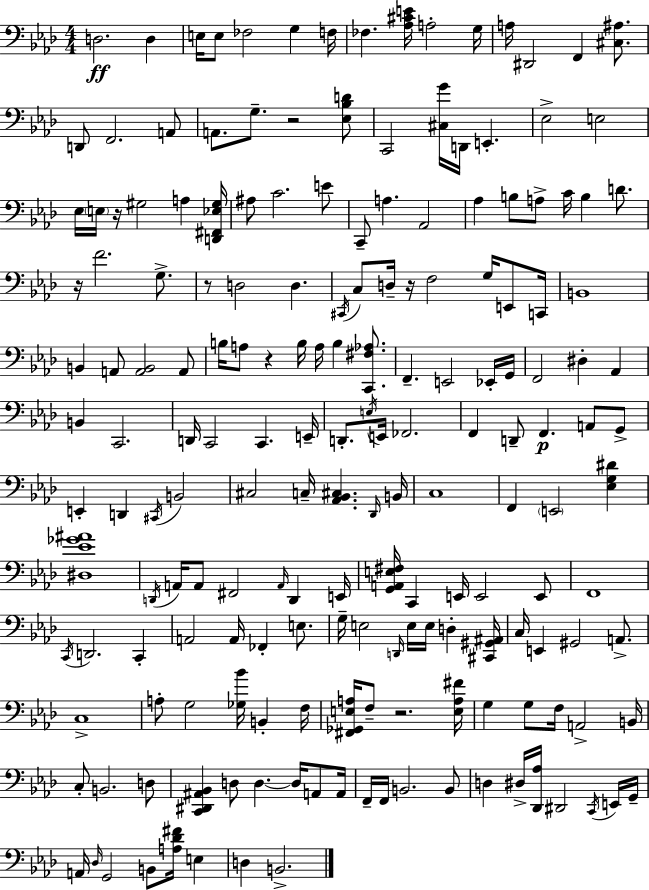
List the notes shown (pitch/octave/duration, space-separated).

D3/h. D3/q E3/s E3/e Fb3/h G3/q F3/s Fb3/q. [Ab3,C#4,E4]/s A3/h G3/s A3/s D#2/h F2/q [C#3,A#3]/e. D2/e F2/h. A2/e A2/e. G3/e. R/h [Eb3,Bb3,D4]/e C2/h [C#3,G4]/s D2/s E2/q. Eb3/h E3/h Eb3/s E3/s R/s G#3/h A3/q [D2,F#2,Eb3,G#3]/s A#3/e C4/h. E4/e C2/e A3/q. Ab2/h Ab3/q B3/e A3/e C4/s B3/q D4/e. R/s F4/h. G3/e. R/e D3/h D3/q. {C#2/s} C3/e D3/s R/s F3/h G3/s E2/e C2/s B2/w B2/q A2/e [A2,B2]/h A2/e B3/s A3/e R/q B3/s A3/s B3/q [C2,F#3,Ab3]/e. F2/q. E2/h Eb2/s G2/s F2/h D#3/q Ab2/q B2/q C2/h. D2/s C2/h C2/q. E2/s D2/e. {E3/s} E2/s Fb2/h. F2/q D2/e F2/q. A2/e G2/e E2/q D2/q {C#2/s} B2/h C#3/h C3/s [Ab2,Bb2,C#3]/q. {Db2/s} B2/s C3/w F2/q E2/h [Eb3,G3,D#4]/q [D#3,Eb4,Gb4,A#4]/w {D2/s} A2/s A2/e F#2/h {A2/s} D2/q E2/s [G2,A2,E3,F#3]/s C2/q E2/s E2/h E2/e F2/w {C2/s} D2/h. C2/q A2/h A2/s Fb2/q E3/e. G3/s E3/h {D2/s} E3/s E3/s D3/q [C#2,G#2,A#2]/s C3/s E2/q G#2/h A2/e. C3/w A3/e G3/h [Gb3,Bb4]/s B2/q F3/s [F#2,Gb2,E3,A3]/s F3/e R/h. [E3,A3,F#4]/s G3/q G3/e F3/s A2/h B2/s C3/e B2/h. D3/e [C2,D#2,A#2,Bb2]/q D3/e D3/q. D3/s A2/e A2/s F2/s F2/s B2/h. B2/e D3/q D#3/s [Db2,Ab3]/s D#2/h {C2/s} E2/s G2/s A2/s {Db3/s} G2/h B2/e [A3,Db4,F#4]/s E3/q D3/q B2/h.